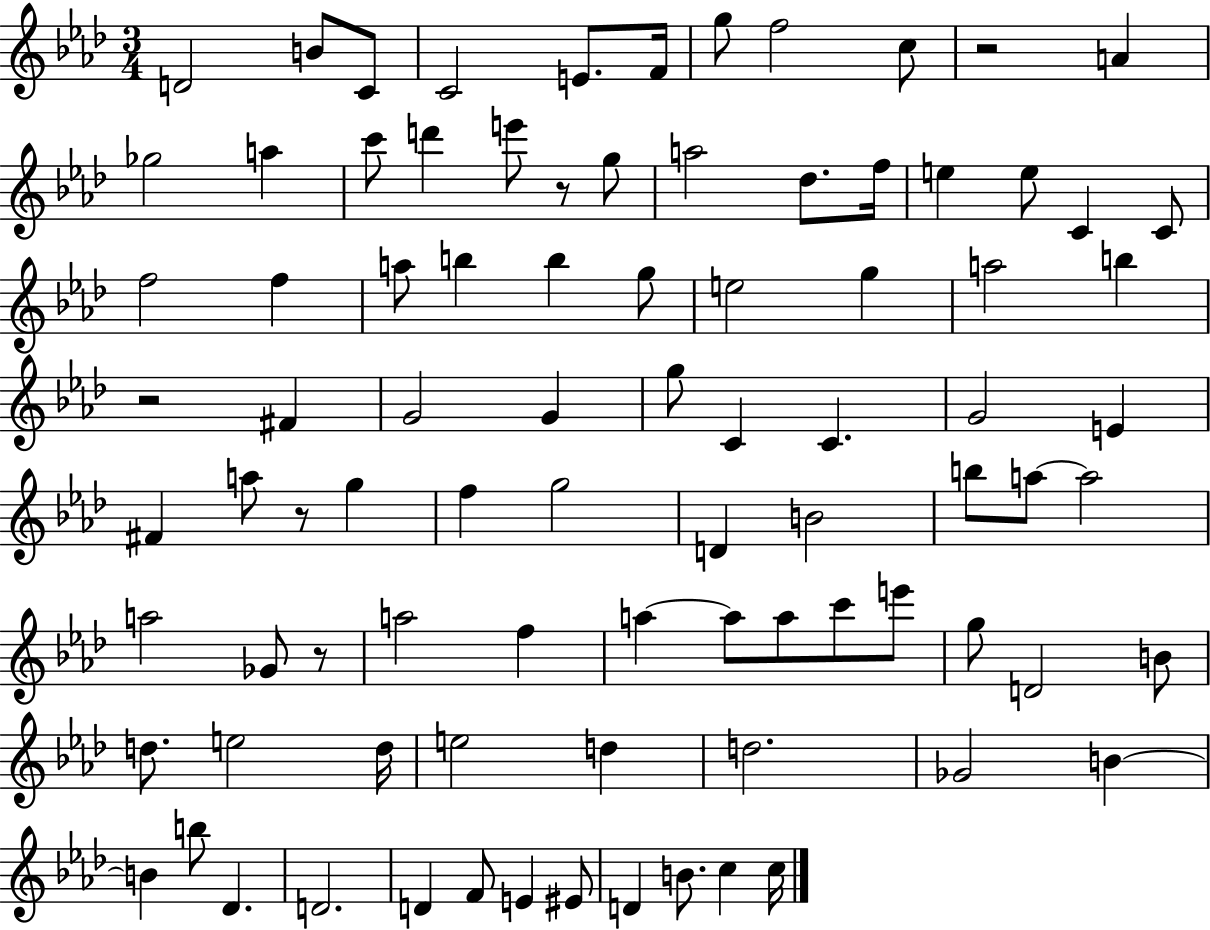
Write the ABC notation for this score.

X:1
T:
M:3/4
L:1/8
K:Ab
=D4 =B C | C4 =E3/2 F/2 | g f4 c | z4 =A2 |
_g4 =a2 | c' =d'2 =e' z g | =a4 d3/2 f/2 | =e2 =e C2 C |
f4 f2 | =a =b2 =b2 g | =e4 g2 | =a4 =b2 |
z4 ^F2 | G4 G2 | g C2 C3 | G4 =E2 |
^F2 =a z g2 | f2 g4 | =D2 =B4 | =b =a- =a4 |
=a4 _G z | =a4 f2 | =a2- =a =a c' =e' | g =D4 =B |
=d3/2 =e4 =d/2 | =e4 =d2 | =d6 | _G4 =B2- |
=B2 =b D3 | =D6 | =D2 F =E2 ^E | =D2 =B3/2 c2 c/2 |]